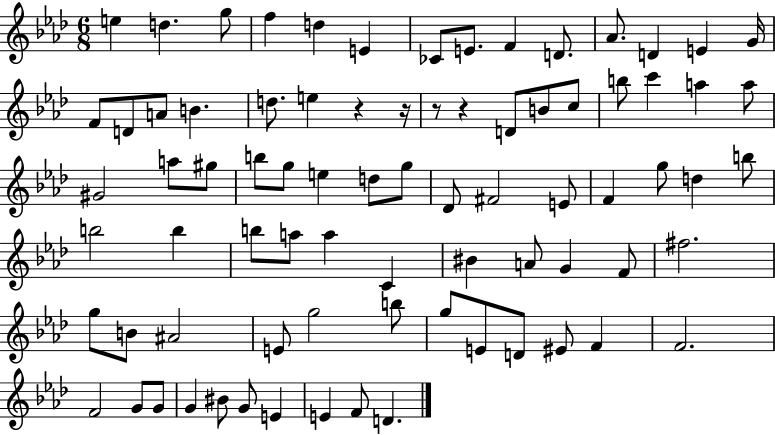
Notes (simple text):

E5/q D5/q. G5/e F5/q D5/q E4/q Cb4/e E4/e. F4/q D4/e. Ab4/e. D4/q E4/q G4/s F4/e D4/e A4/e B4/q. D5/e. E5/q R/q R/s R/e R/q D4/e B4/e C5/e B5/e C6/q A5/q A5/e G#4/h A5/e G#5/e B5/e G5/e E5/q D5/e G5/e Db4/e F#4/h E4/e F4/q G5/e D5/q B5/e B5/h B5/q B5/e A5/e A5/q C4/q B#4/q A4/e G4/q F4/e F#5/h. G5/e B4/e A#4/h E4/e G5/h B5/e G5/e E4/e D4/e E#4/e F4/q F4/h. F4/h G4/e G4/e G4/q B#4/e G4/e E4/q E4/q F4/e D4/q.